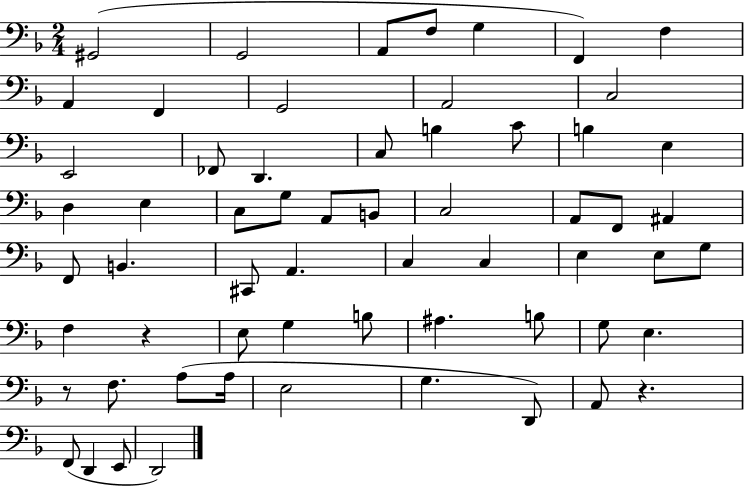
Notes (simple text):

G#2/h G2/h A2/e F3/e G3/q F2/q F3/q A2/q F2/q G2/h A2/h C3/h E2/h Fb2/e D2/q. C3/e B3/q C4/e B3/q E3/q D3/q E3/q C3/e G3/e A2/e B2/e C3/h A2/e F2/e A#2/q F2/e B2/q. C#2/e A2/q. C3/q C3/q E3/q E3/e G3/e F3/q R/q E3/e G3/q B3/e A#3/q. B3/e G3/e E3/q. R/e F3/e. A3/e A3/s E3/h G3/q. D2/e A2/e R/q. F2/e D2/q E2/e D2/h